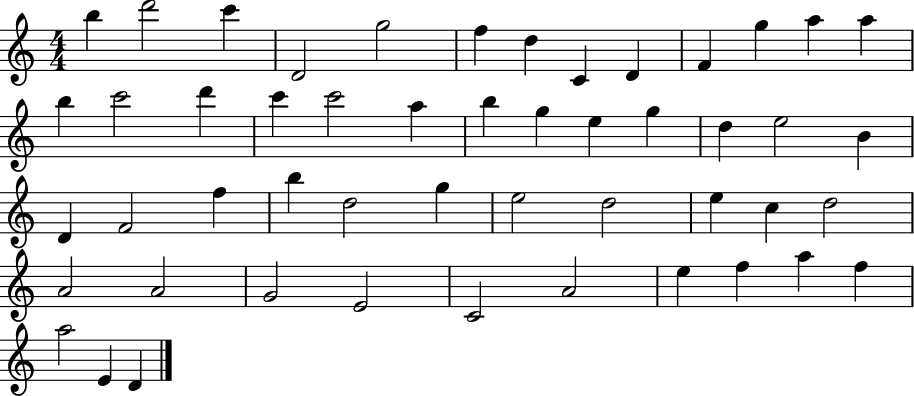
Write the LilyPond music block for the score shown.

{
  \clef treble
  \numericTimeSignature
  \time 4/4
  \key c \major
  b''4 d'''2 c'''4 | d'2 g''2 | f''4 d''4 c'4 d'4 | f'4 g''4 a''4 a''4 | \break b''4 c'''2 d'''4 | c'''4 c'''2 a''4 | b''4 g''4 e''4 g''4 | d''4 e''2 b'4 | \break d'4 f'2 f''4 | b''4 d''2 g''4 | e''2 d''2 | e''4 c''4 d''2 | \break a'2 a'2 | g'2 e'2 | c'2 a'2 | e''4 f''4 a''4 f''4 | \break a''2 e'4 d'4 | \bar "|."
}